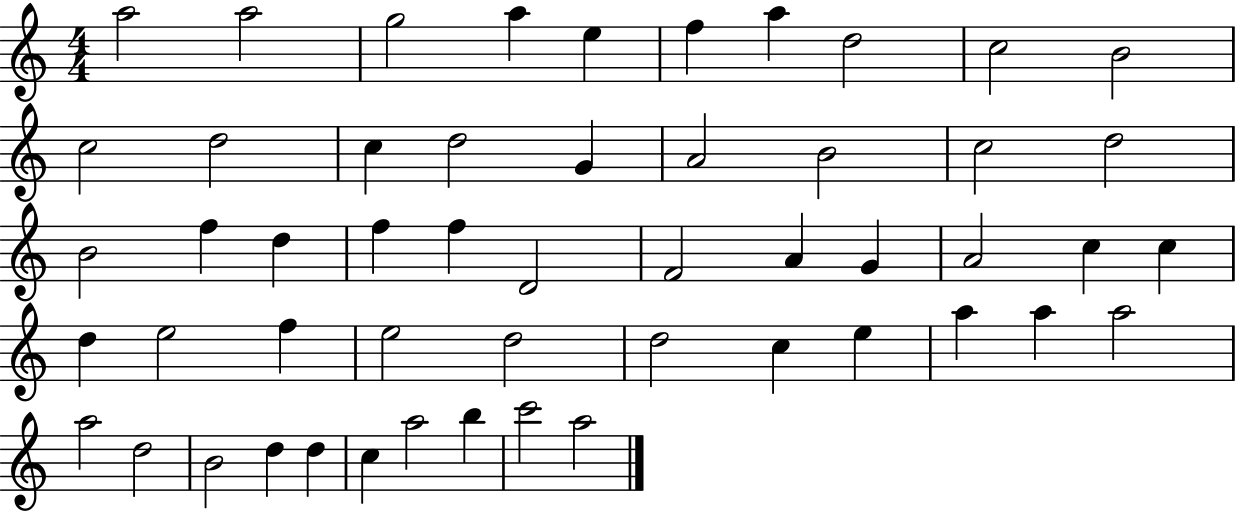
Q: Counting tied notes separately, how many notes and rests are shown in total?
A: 52